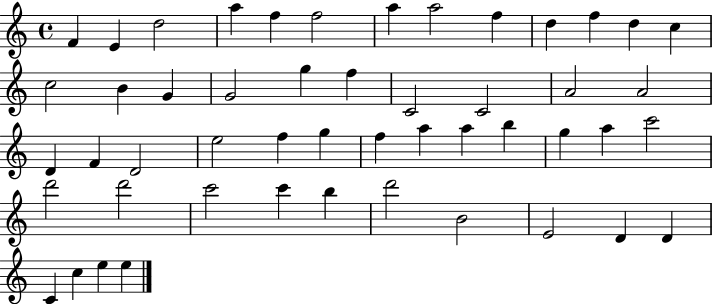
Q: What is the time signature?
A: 4/4